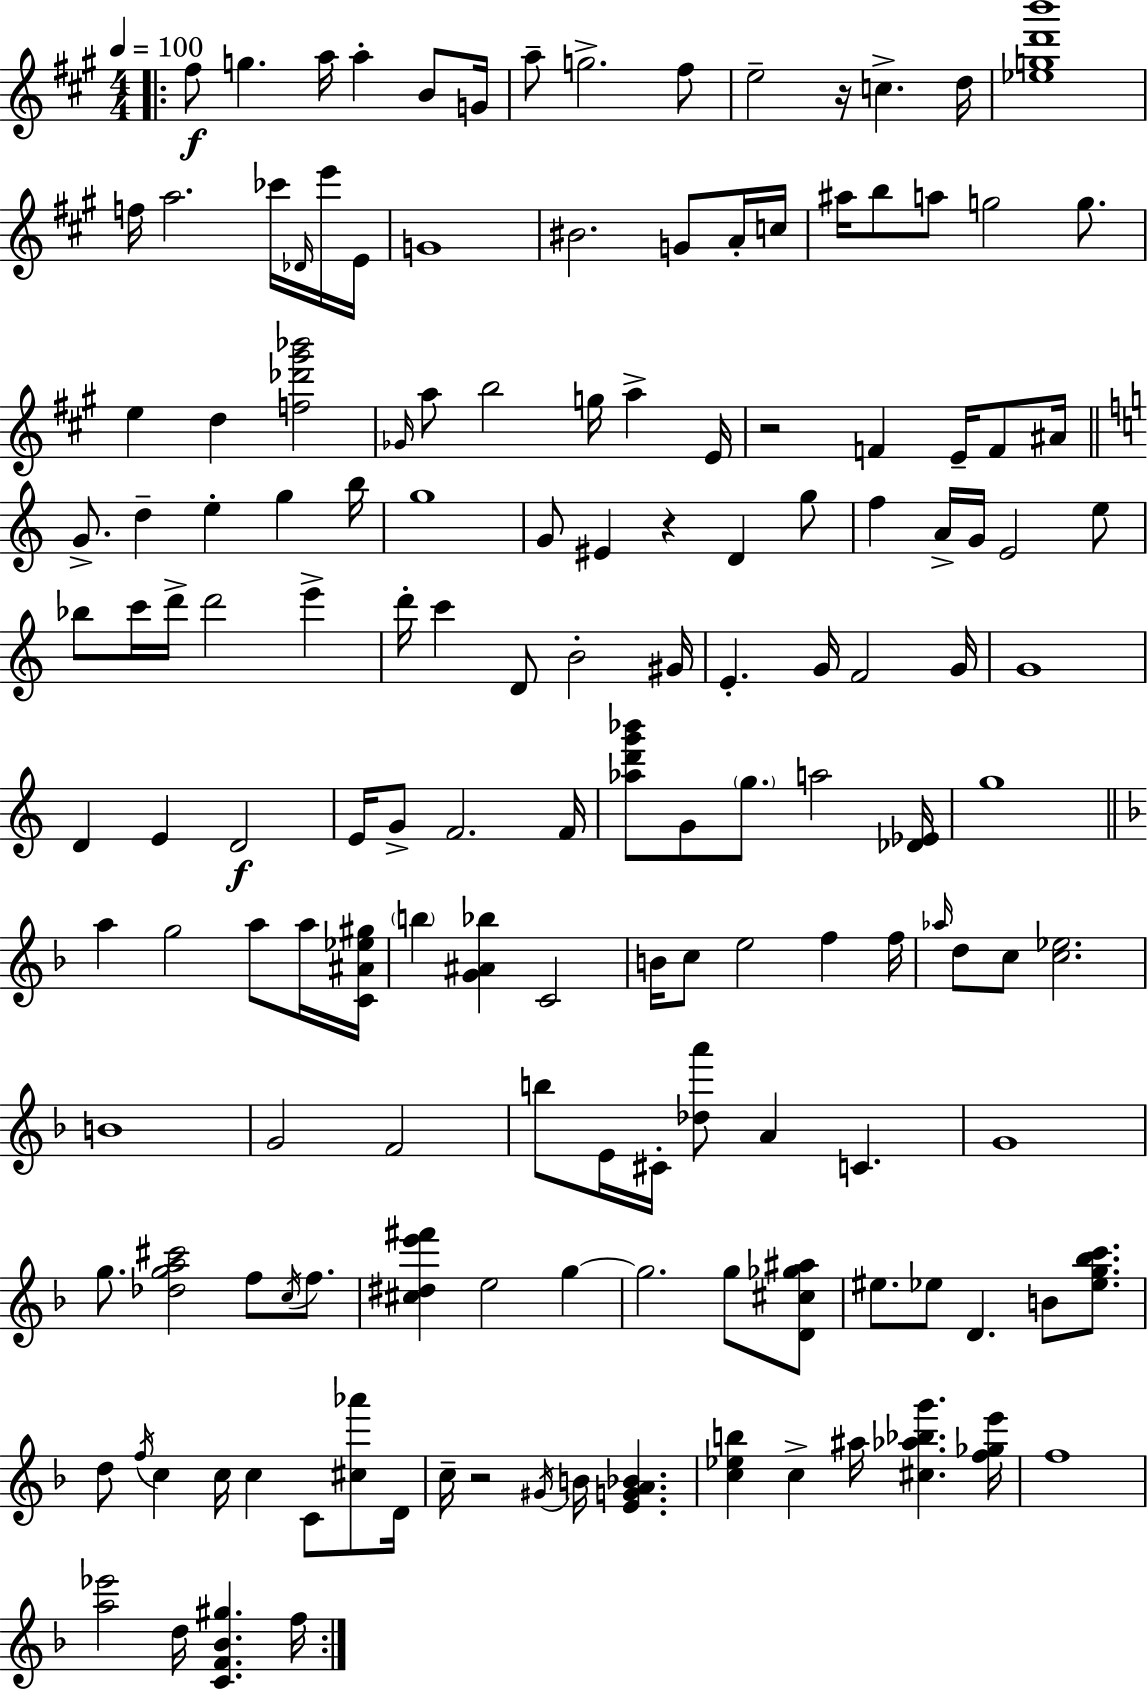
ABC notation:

X:1
T:
M:4/4
L:1/8
Q:1/4=100
K:A
|: !f!f =g3 a/2 .a2 B =G/2 | !tenuto!a !accent!=g6 f | !tenuto!e4 z/2 !accent!=c3 d/2 | [_e=gd'b']8 |
=f/2 a6 _c'/2 {_D/2} e'/2 E/2 | =G8 | ^B6 =G .A/2 =c/2 | ^a/2 b =a =g4 =g3/2 |
e2 d2 [=f_d'g'_b']4 | {_G/2} a b4 =g/2 !accent!a2 E/2 | z4 =F2 !tenuto!E/2 =F ^A/2 ||
K:Am
!accent!G3/2 !tenuto!d2 .e2 g2 b/2 | g8 | G ^E2 z2 D2 g | f2 !accent!A/2 G/2 E4 e |
_b c'/2 !accent!d'/2 d'4 !accent!e'2 | .d'/2 c'2 D .B4 ^G/2 | .E3 G/2 F4 G/2 | G8 |
D2 E2 !f!D4 | E/2 !accent!G F6 F/2 | [_ad'g'_b'] G g3/2 =a4 [_D_E]/2 | g8 ||
K:F
a2 g4 a a/2 [C^A_e^g]/2 | =b2 [G^A_b]2 C4 | =B/2 c e4 f2 f/2 | {_a/2} d c [c_e]6 |
=B8 | G4 F4 | =b E/2 .^C/2 [_da'] A2 =C3 | G8 |
g3/2 [_dga^c']4 f {/=c/2} f3/2 | [^c^de'^f']2 e4 g2- | g6 g [D^c_g^a] | ^e3/2 _e D3 =B [_eg_bc']3/2 |
d {/f/2} c2 c/2 c2 C [^c_a'] D/2 | !tenuto!c/2 z4 {/^G/2} =B/2 [E=GA_B]3 | [c_e=b]2 !accent!c2 ^a/2 [^c_a_bg']3 [f_g=e']/2 | f8 |
[a_e']4 d/2 [CFB^g]3 f/2 :|